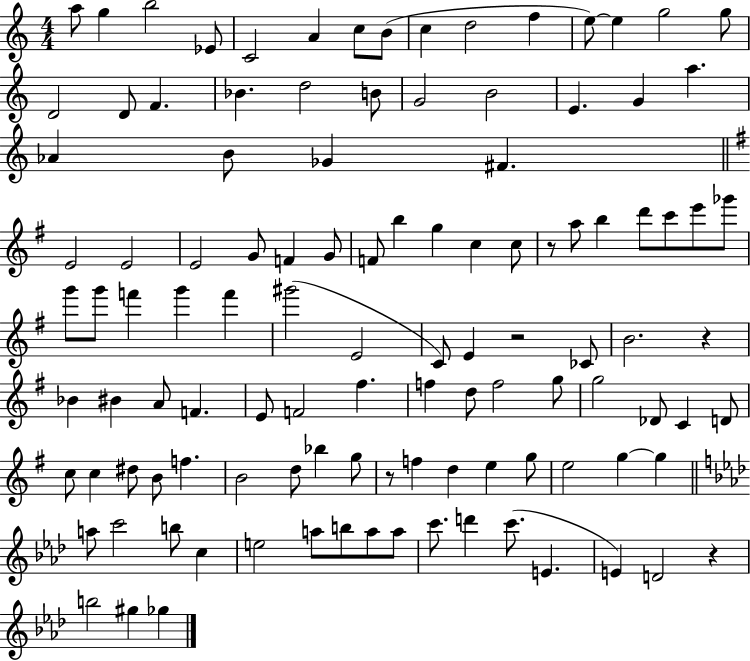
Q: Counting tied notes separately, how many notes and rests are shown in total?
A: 112